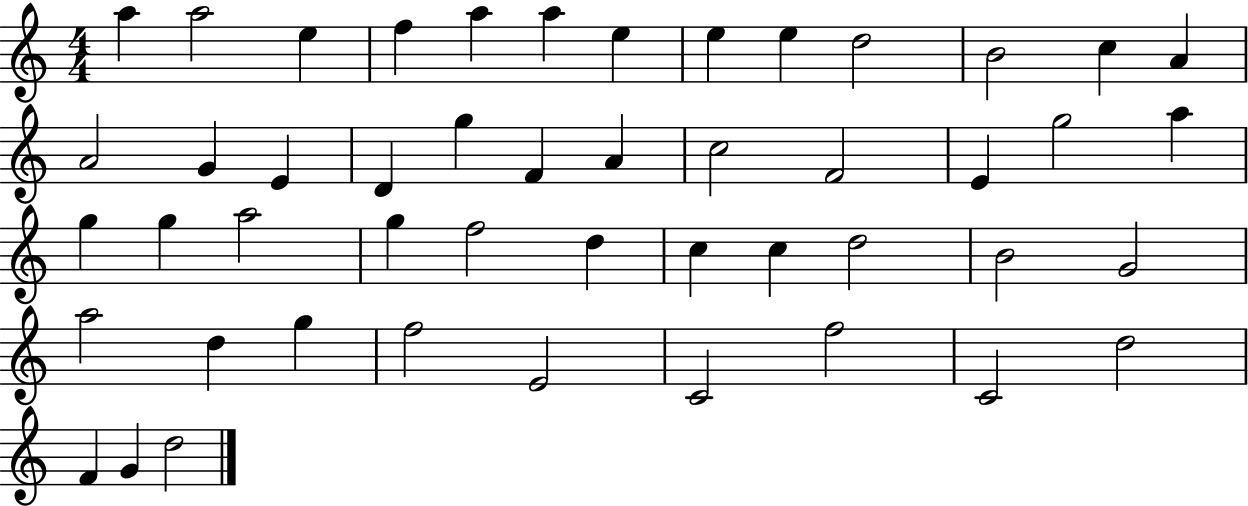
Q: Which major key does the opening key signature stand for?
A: C major